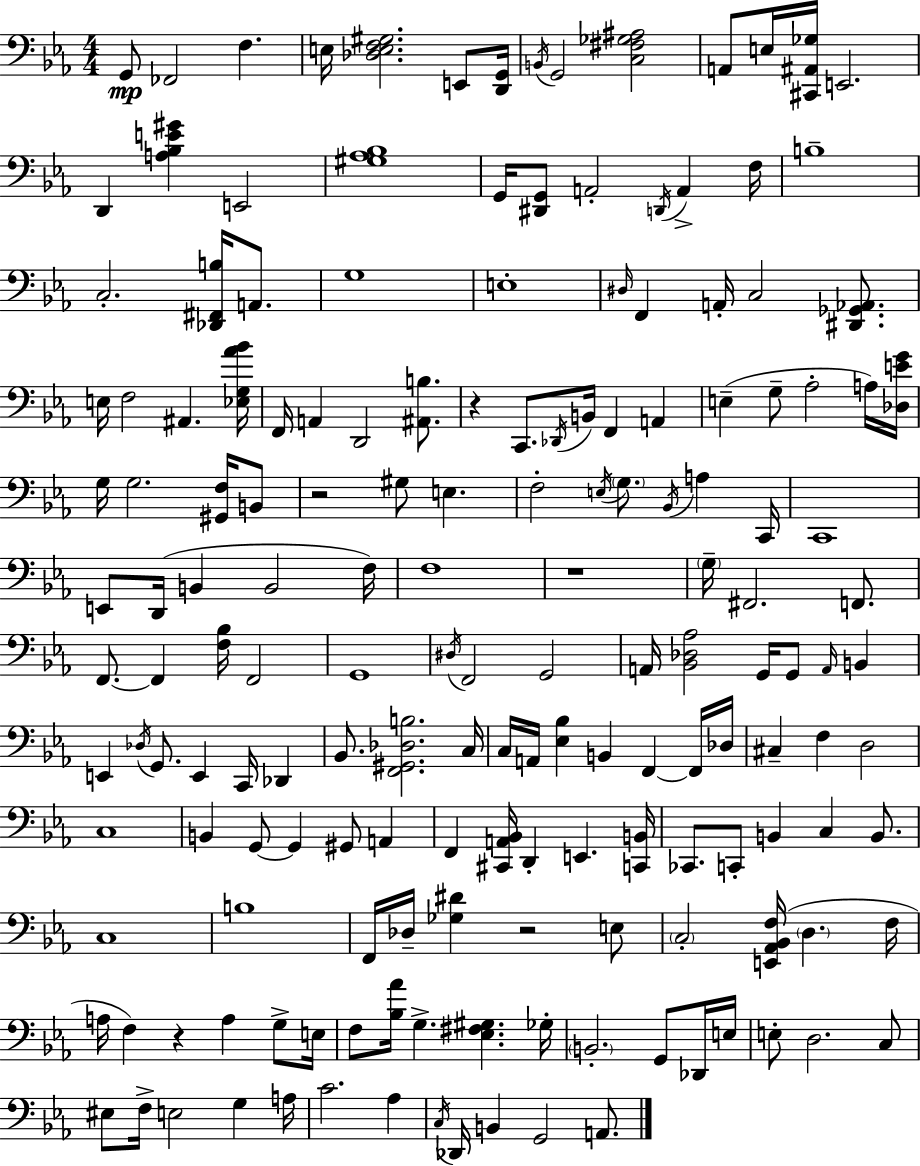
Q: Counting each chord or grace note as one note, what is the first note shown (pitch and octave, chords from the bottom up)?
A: G2